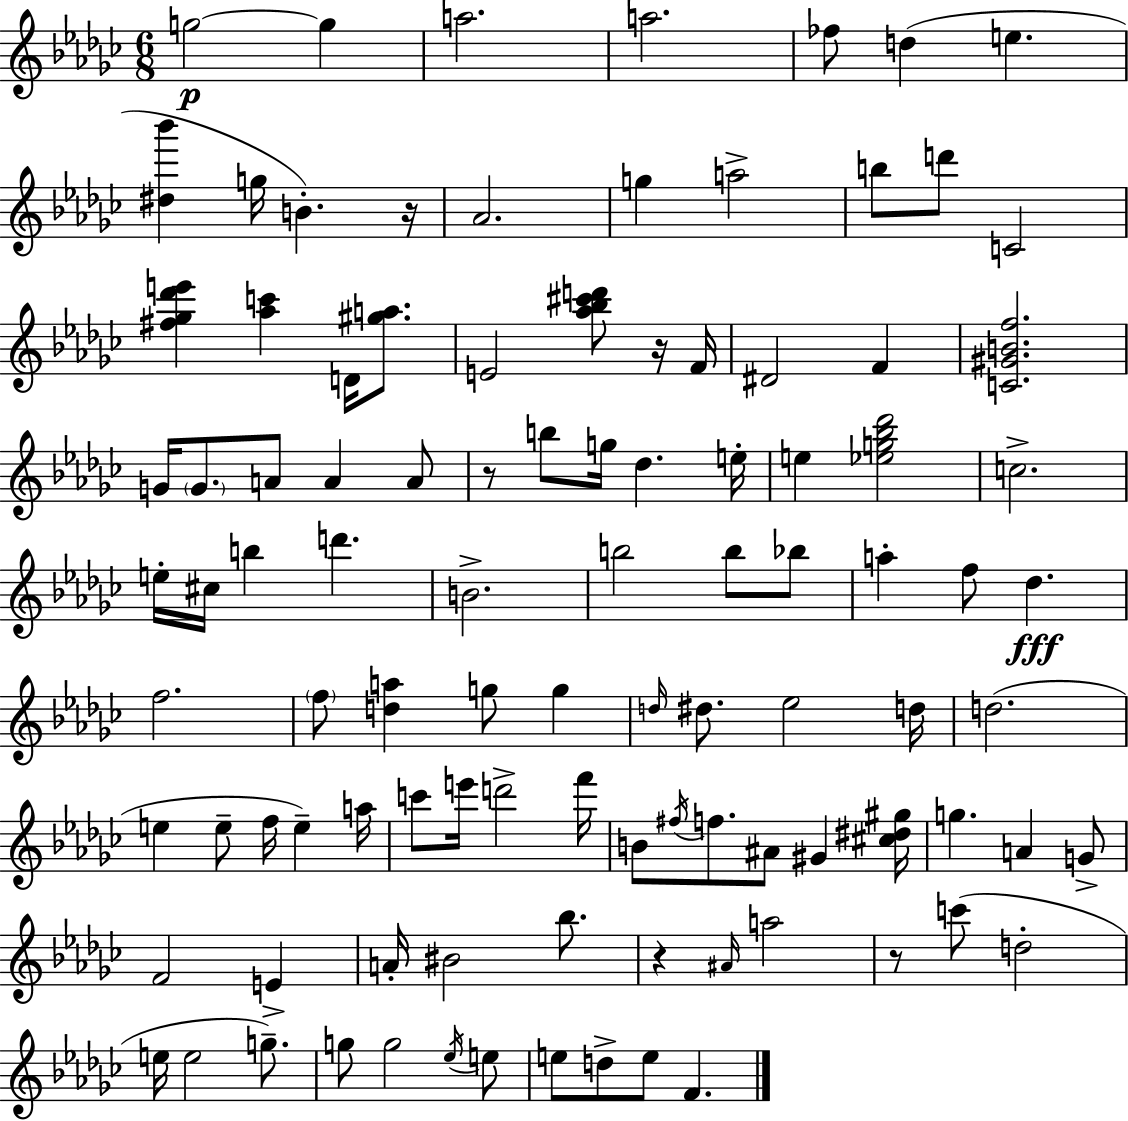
X:1
T:
M:6/8
L:1/8
K:Ebm
!p!=g4- =g2 | =a6 | =a6 | _f (=d2 =e3 |
[^db']2 =g/2 .=B3) z/2 | A6 | =g2 !accent!=a4 | =b =d' =C4 |
[^fgd'=e']2 [a=c']2 =D/2 [^g=a]3/2 | =E4 [ab^c'=d'] z/2 F/2 | ^D4 F2 | [=C^G=Bf]6 |
=G/2 =G3/2 =A =A2 =A | z =b =g/2 d3 .=e/2 | =e2 [_e=gbd']4 | !accent!=c6 |
.=e/2 ^c/2 =b2 =d'3 | !accent!=B6 | =b4 =b _b | .=a2 f !fff!d3 |
f6 | f [=d=a]2 =g =g2 | {=d/2} ^d3/2 e4 =d/2 | (=d6 |
=e2 !tenuto!=e f/2 !tenuto!=e2) =a/2 | =c' =e'/2 !accent!=d'4 f'/2 | =B {/^f/2} =f3/2 ^A ^G2 [^c^d^g]/2 | =g3 =A2 !accent!=G |
F4 !accent!=E2 | .=A/2 ^B4 _b3/2 | z2 {^A/2} =a4 | z (=c' .=d4 |
=e/2 =e4 !tenuto!=g3/2) | =g =g4 {/e/2} =e | =e !accent!=d =e F3 |]